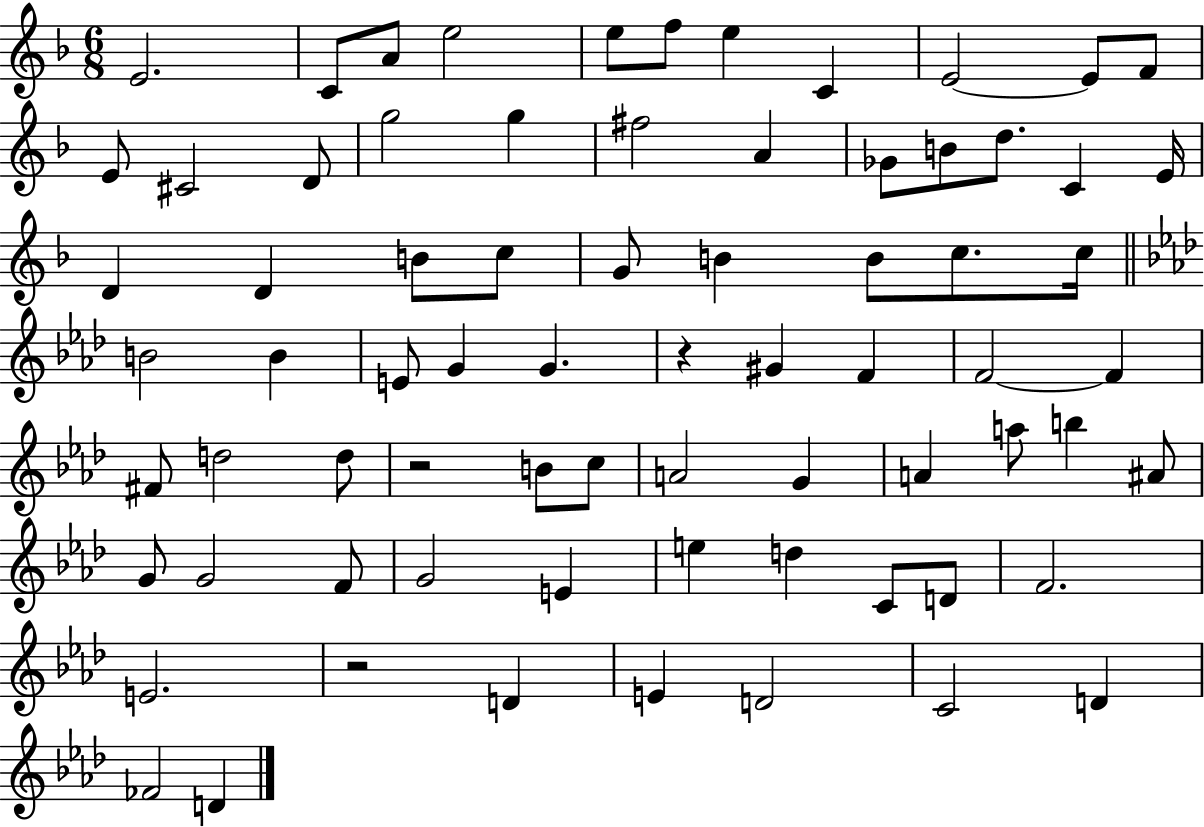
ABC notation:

X:1
T:
M:6/8
L:1/8
K:F
E6 | C A e4 | e f e2 C2 | E4- E F |
E ^C4 D | g4 g2 | ^f4 A2 | _G =B d3/2 C2 E/2 |
D2 D2 =B c | G =B2 =B c3/2 c/2 ||
K:Ab
=B4 =B2 | =E G2 G3 | z2 ^G2 F2 | F4- F2 |
^F =d4 =d | z4 =B c | =A4 G2 | =A2 =a =b2 ^A |
G G4 F | G4 =E2 | =e2 =d2 C =D | F6 |
=E6 | z4 =D2 | =E2 =D4 | C4 =D2 |
_F4 =D2 |]